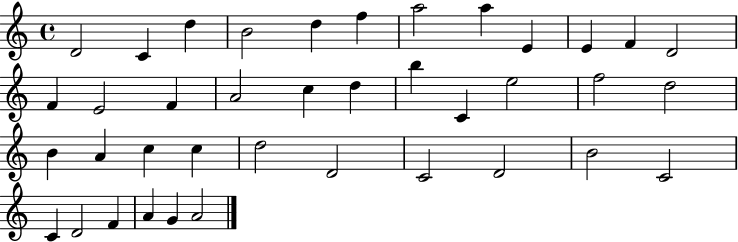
D4/h C4/q D5/q B4/h D5/q F5/q A5/h A5/q E4/q E4/q F4/q D4/h F4/q E4/h F4/q A4/h C5/q D5/q B5/q C4/q E5/h F5/h D5/h B4/q A4/q C5/q C5/q D5/h D4/h C4/h D4/h B4/h C4/h C4/q D4/h F4/q A4/q G4/q A4/h